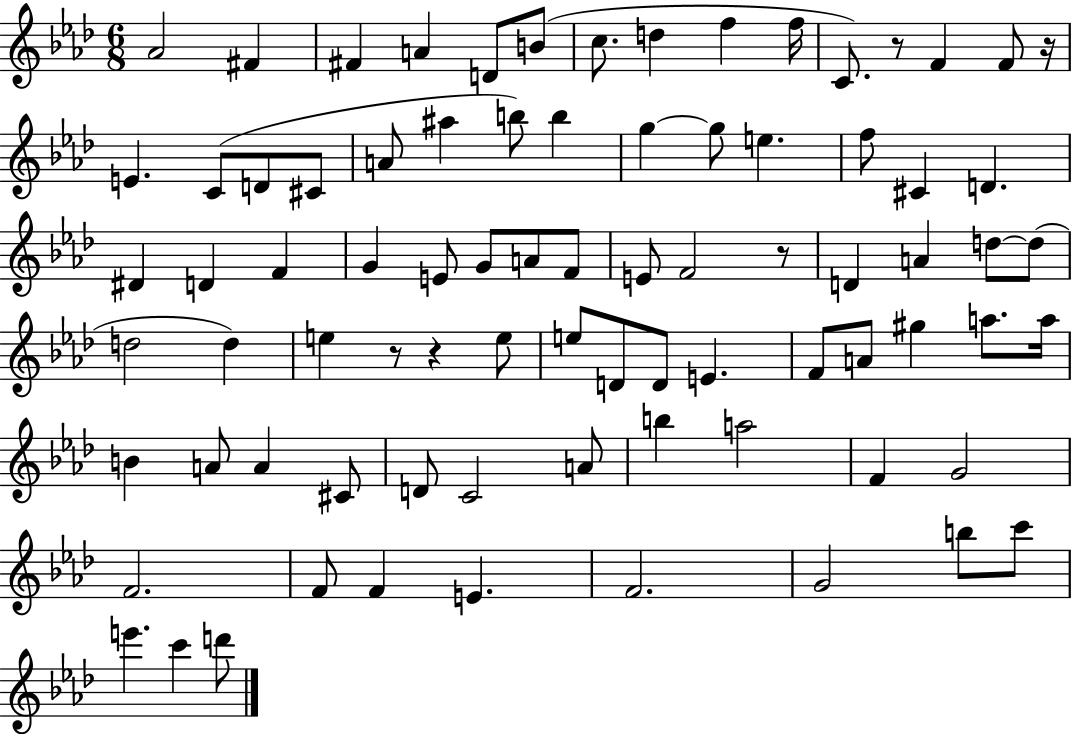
{
  \clef treble
  \numericTimeSignature
  \time 6/8
  \key aes \major
  aes'2 fis'4 | fis'4 a'4 d'8 b'8( | c''8. d''4 f''4 f''16 | c'8.) r8 f'4 f'8 r16 | \break e'4. c'8( d'8 cis'8 | a'8 ais''4 b''8) b''4 | g''4~ g''8 e''4. | f''8 cis'4 d'4. | \break dis'4 d'4 f'4 | g'4 e'8 g'8 a'8 f'8 | e'8 f'2 r8 | d'4 a'4 d''8~ d''8( | \break d''2 d''4) | e''4 r8 r4 e''8 | e''8 d'8 d'8 e'4. | f'8 a'8 gis''4 a''8. a''16 | \break b'4 a'8 a'4 cis'8 | d'8 c'2 a'8 | b''4 a''2 | f'4 g'2 | \break f'2. | f'8 f'4 e'4. | f'2. | g'2 b''8 c'''8 | \break e'''4. c'''4 d'''8 | \bar "|."
}